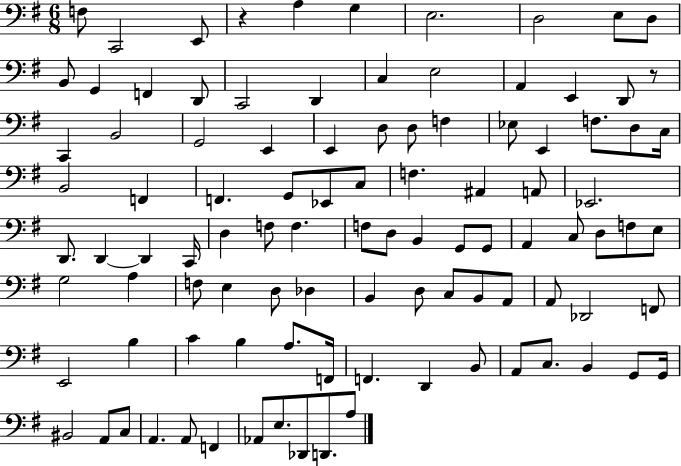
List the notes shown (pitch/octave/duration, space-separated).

F3/e C2/h E2/e R/q A3/q G3/q E3/h. D3/h E3/e D3/e B2/e G2/q F2/q D2/e C2/h D2/q C3/q E3/h A2/q E2/q D2/e R/e C2/q B2/h G2/h E2/q E2/q D3/e D3/e F3/q Eb3/e E2/q F3/e. D3/e C3/s B2/h F2/q F2/q. G2/e Eb2/e C3/e F3/q. A#2/q A2/e Eb2/h. D2/e. D2/q D2/q C2/s D3/q F3/e F3/q. F3/e D3/e B2/q G2/e G2/e A2/q C3/e D3/e F3/e E3/e G3/h A3/q F3/e E3/q D3/e Db3/q B2/q D3/e C3/e B2/e A2/e A2/e Db2/h F2/e E2/h B3/q C4/q B3/q A3/e. F2/s F2/q. D2/q B2/e A2/e C3/e. B2/q G2/e G2/s B#2/h A2/e C3/e A2/q. A2/e F2/q Ab2/e E3/e. Db2/e D2/e. A3/e